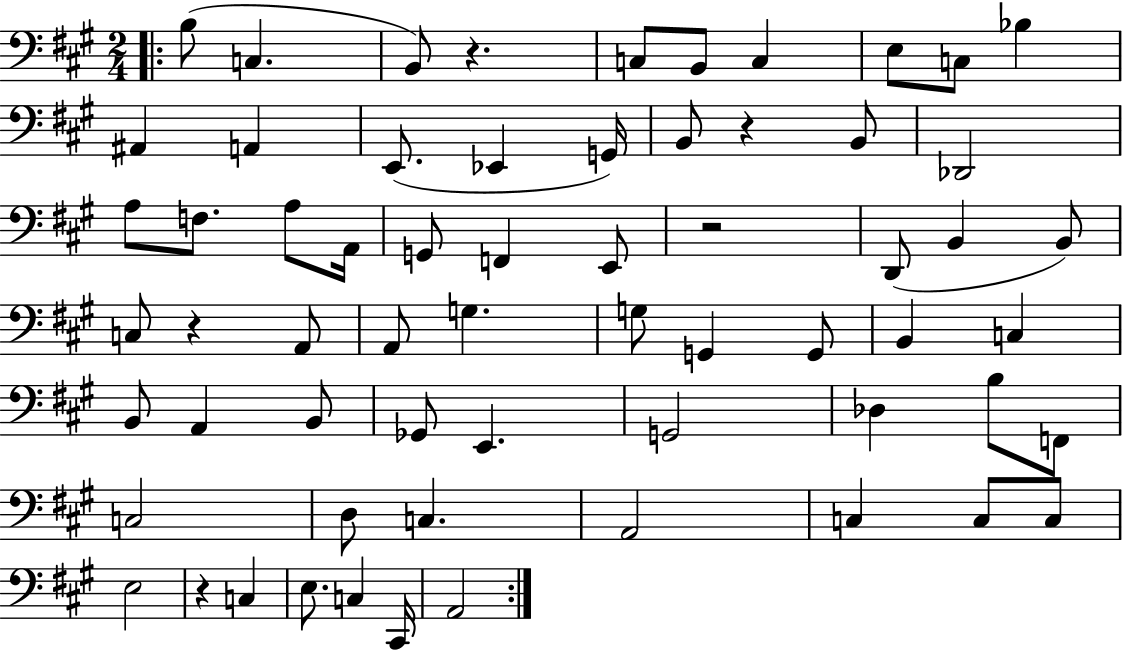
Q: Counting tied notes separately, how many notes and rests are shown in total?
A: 63